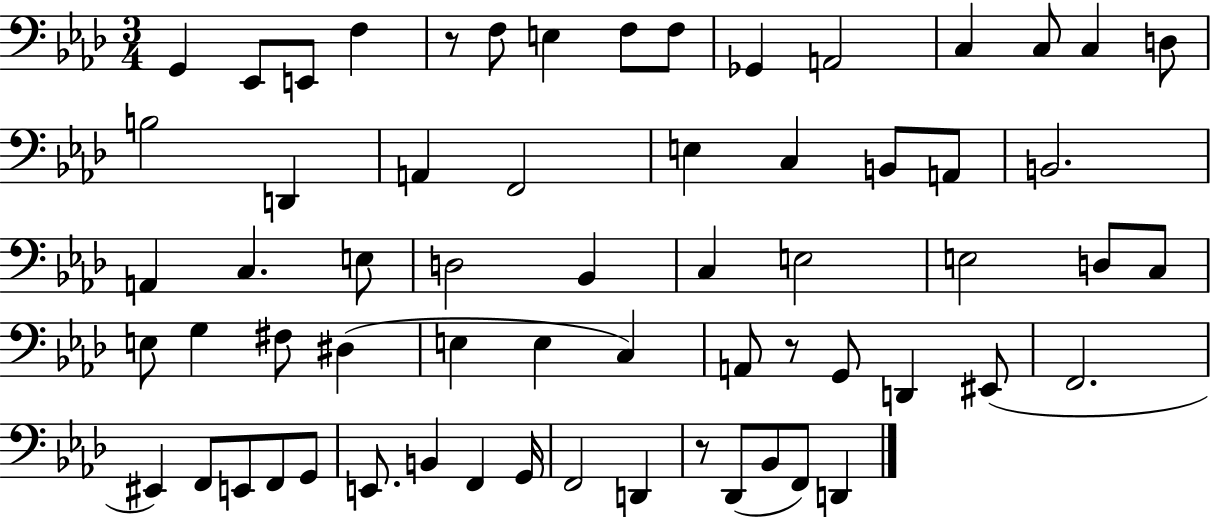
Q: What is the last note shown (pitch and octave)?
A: D2